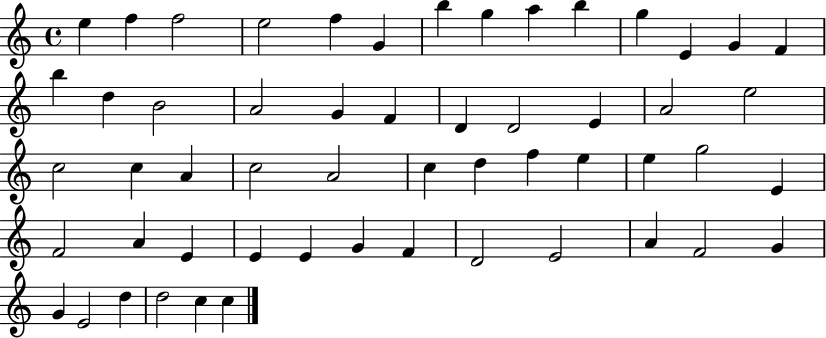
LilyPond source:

{
  \clef treble
  \time 4/4
  \defaultTimeSignature
  \key c \major
  e''4 f''4 f''2 | e''2 f''4 g'4 | b''4 g''4 a''4 b''4 | g''4 e'4 g'4 f'4 | \break b''4 d''4 b'2 | a'2 g'4 f'4 | d'4 d'2 e'4 | a'2 e''2 | \break c''2 c''4 a'4 | c''2 a'2 | c''4 d''4 f''4 e''4 | e''4 g''2 e'4 | \break f'2 a'4 e'4 | e'4 e'4 g'4 f'4 | d'2 e'2 | a'4 f'2 g'4 | \break g'4 e'2 d''4 | d''2 c''4 c''4 | \bar "|."
}